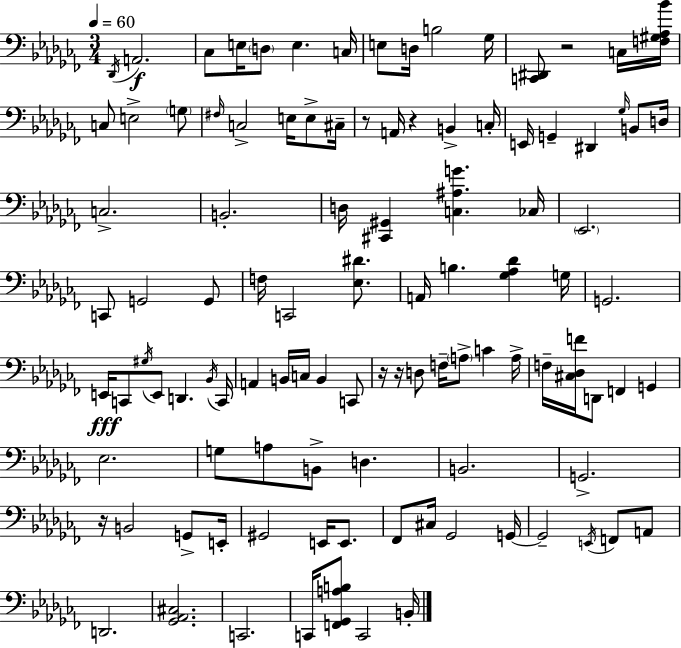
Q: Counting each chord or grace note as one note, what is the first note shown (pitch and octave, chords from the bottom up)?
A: Db2